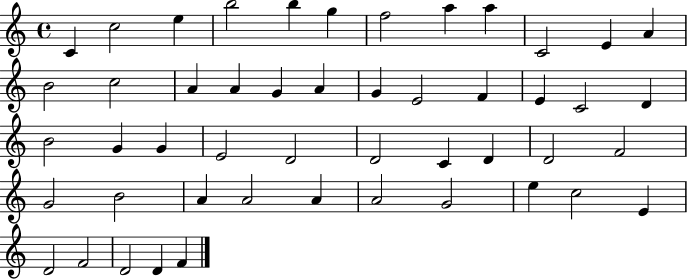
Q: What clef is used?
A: treble